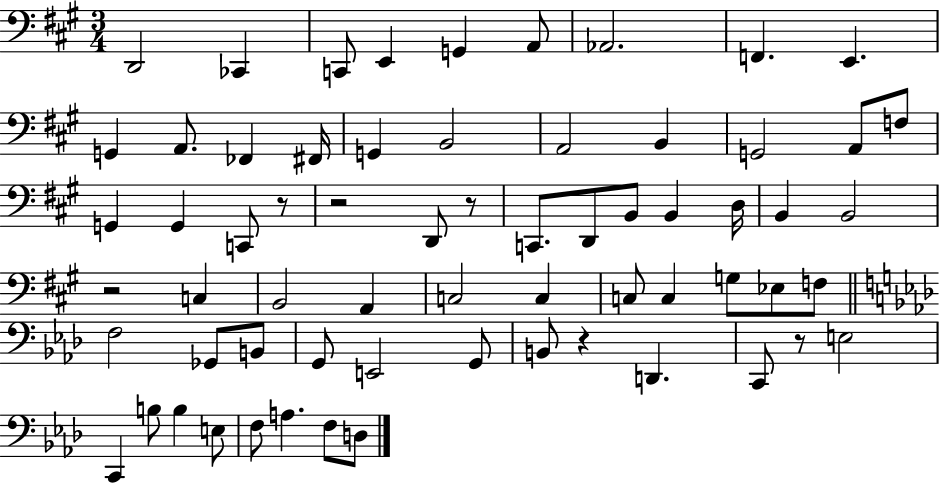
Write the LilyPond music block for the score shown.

{
  \clef bass
  \numericTimeSignature
  \time 3/4
  \key a \major
  d,2 ces,4 | c,8 e,4 g,4 a,8 | aes,2. | f,4. e,4. | \break g,4 a,8. fes,4 fis,16 | g,4 b,2 | a,2 b,4 | g,2 a,8 f8 | \break g,4 g,4 c,8 r8 | r2 d,8 r8 | c,8. d,8 b,8 b,4 d16 | b,4 b,2 | \break r2 c4 | b,2 a,4 | c2 c4 | c8 c4 g8 ees8 f8 | \break \bar "||" \break \key aes \major f2 ges,8 b,8 | g,8 e,2 g,8 | b,8 r4 d,4. | c,8 r8 e2 | \break c,4 b8 b4 e8 | f8 a4. f8 d8 | \bar "|."
}